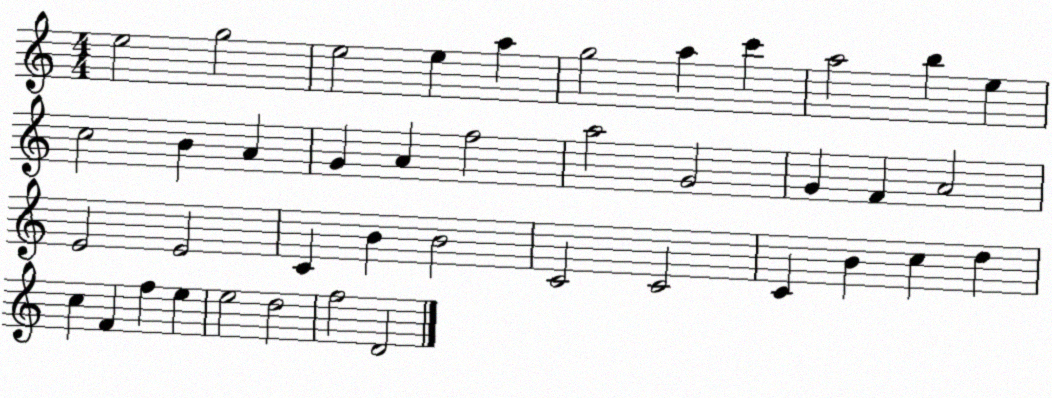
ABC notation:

X:1
T:
M:4/4
L:1/8
K:C
e4 g4 | e4 e2 a2 | g4 a2 c'2 | a4 b2 e2 |
c4 B2 A2 | G2 A2 f4 | a4 G4 | G2 F2 A4 |
E4 E4 | C2 B2 B4 | C4 C4 | C2 B2 c2 d2 |
c2 F2 f2 e2 | e4 d4 | f4 D4 |]